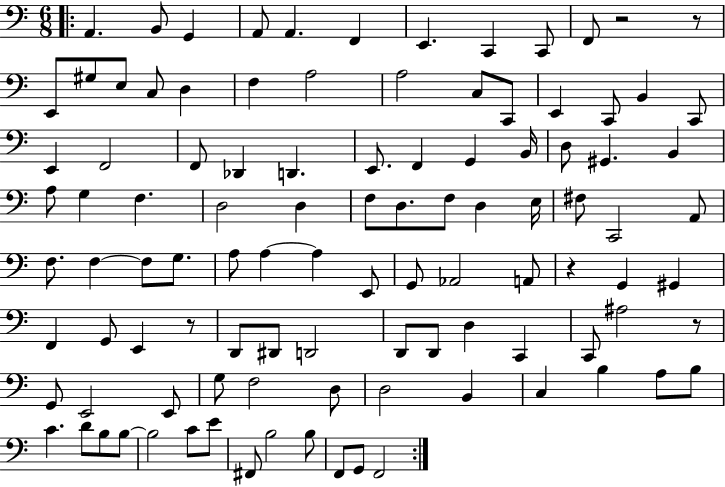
X:1
T:
M:6/8
L:1/8
K:C clef=bass
|: A,,3 B,, G,,2 | A,, A,,3 F,,2 | E,,3 C,,2 C,, | F,, z4 z |
E,, ^G, E, C, D,2 | F,2 A,4 | A,4 C, C,, | E,,2 C,, B,,2 C,, |
E,,2 F,,4 | F,, _D,,2 =D,,3 | E,,3/2 F,,2 G,,2 B,,/2 | D, ^G,,3 B,,2 |
A, G,2 F,3 | D,4 D,2 | F, D,3/2 F, D,2 E,/2 | ^F, C,,4 A,, |
F,3/2 F,2- F, G,3/2 | A, A,2- A,2 E,, | G,, _A,,4 =A,, | z2 G,,2 ^G,,2 |
F,,2 G,, E,,2 z | D,, ^D,, =D,,4 | D,, D,, D,2 C,,2 | C,, ^A,4 z |
G,, E,,4 E,, | G, F,4 D, | D,4 B,,2 | C,2 B,2 A, B, |
C3 D B, B,- | B,4 C E | ^F,, B,4 B, | F,, G,, F,,4 :|